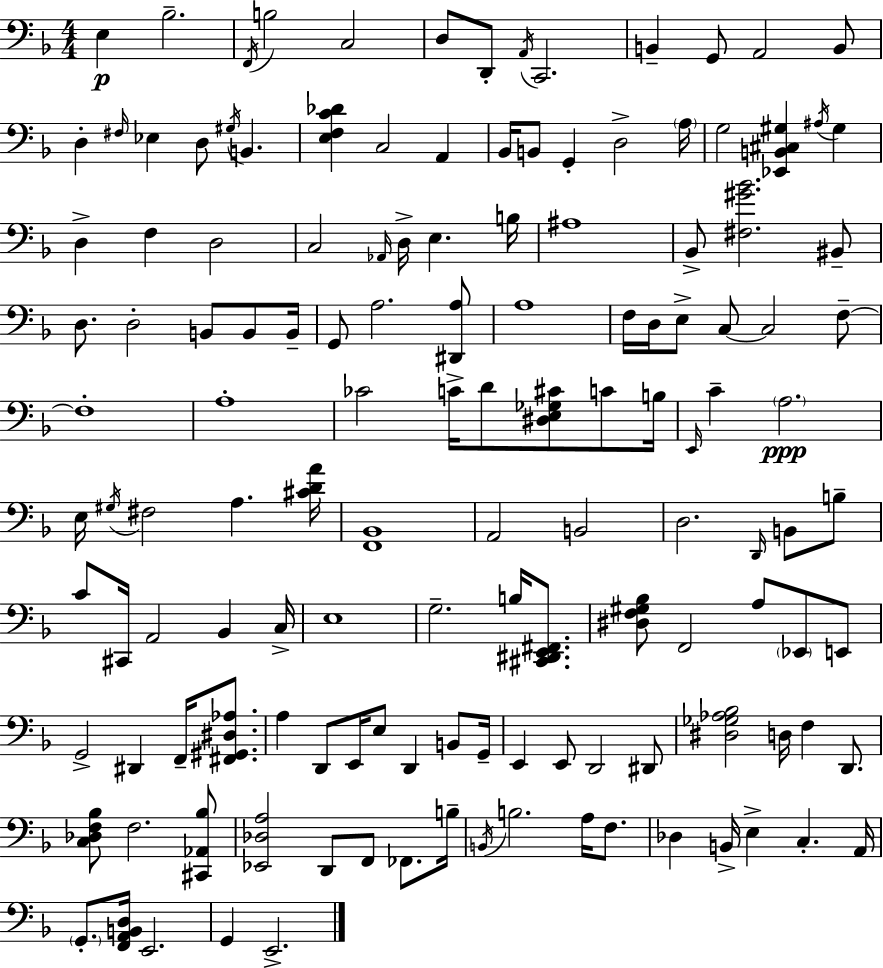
{
  \clef bass
  \numericTimeSignature
  \time 4/4
  \key d \minor
  e4\p bes2.-- | \acciaccatura { f,16 } b2 c2 | d8 d,8-. \acciaccatura { a,16 } c,2. | b,4-- g,8 a,2 b,8 | \break d4-. \grace { fis16 } ees4 d8 \acciaccatura { gis16 } b,4. | <e f c' des'>4 c2 a,4 | bes,16 b,8 g,4-. d2-> \parenthesize a16 | g2 <ees, b, cis gis>4 \acciaccatura { ais16 } gis4 | \break d4-> f4 d2 | c2 \grace { aes,16 } d16-> e4. b16 | ais1 | bes,8-> <fis gis' bes'>2. bis,8-- | \break d8. d2-. b,8 b,8 b,16-- | g,8 a2. <dis, a>8 | a1 | f16 d16 e8-> c8~ c2 f8--~ | \break f1-. | a1-. | ces'2 c'16-> d'8 <dis e ges cis'>8 c'8 b16 | \grace { e,16 } c'4-- \parenthesize a2.\ppp | \break e16 \acciaccatura { gis16 } fis2 a4. <cis' d' a'>16 | <f, bes,>1 | a,2 b,2 | d2. \grace { d,16 } b,8 b8-- | \break c'8 cis,16 a,2 bes,4 c16-> | e1 | g2.-- b16 <cis, dis, e, fis,>8. | <dis f gis bes>8 f,2 a8 \parenthesize ees,8 e,8 | \break g,2-> dis,4 f,16-- <fis, gis, dis aes>8. | a4 d,8 e,16 e8 d,4 b,8 g,16-- | e,4 e,8 d,2 dis,8 | <dis ges aes bes>2 d16 f4 d,8. | \break <c des f bes>8 f2. <cis, aes, bes>8 | <ees, des a>2 d,8 f,8 fes,8. b16-- | \acciaccatura { b,16 } b2. a16 f8. | des4 b,16-> e4-> c4.-. a,16 | \break \parenthesize g,8.-. <f, a, b, d>16 e,2. | g,4 e,2.-> | \bar "|."
}